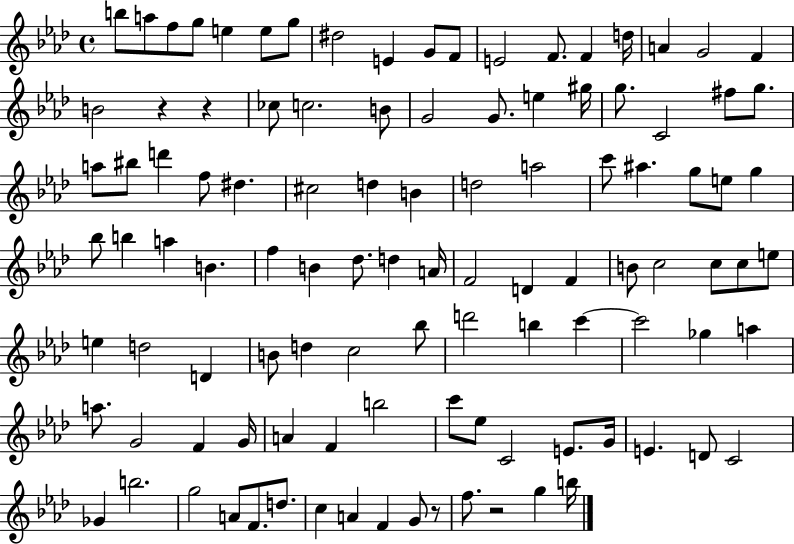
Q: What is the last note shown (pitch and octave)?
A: B5